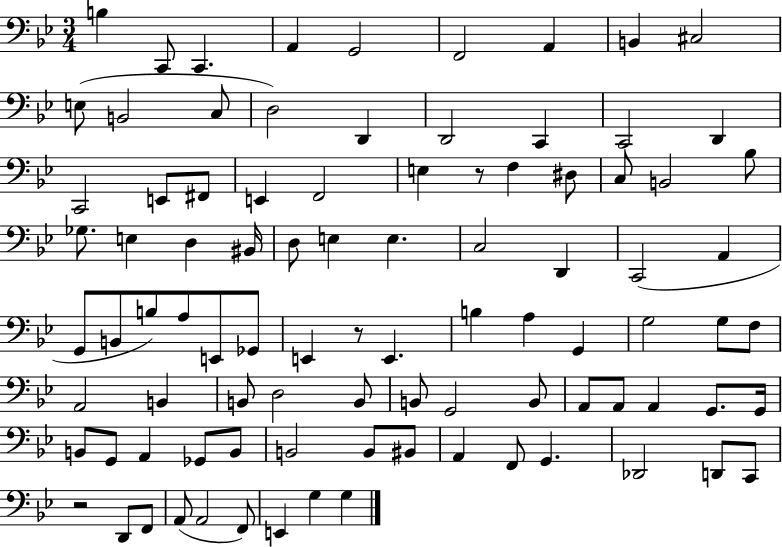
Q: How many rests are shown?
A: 3